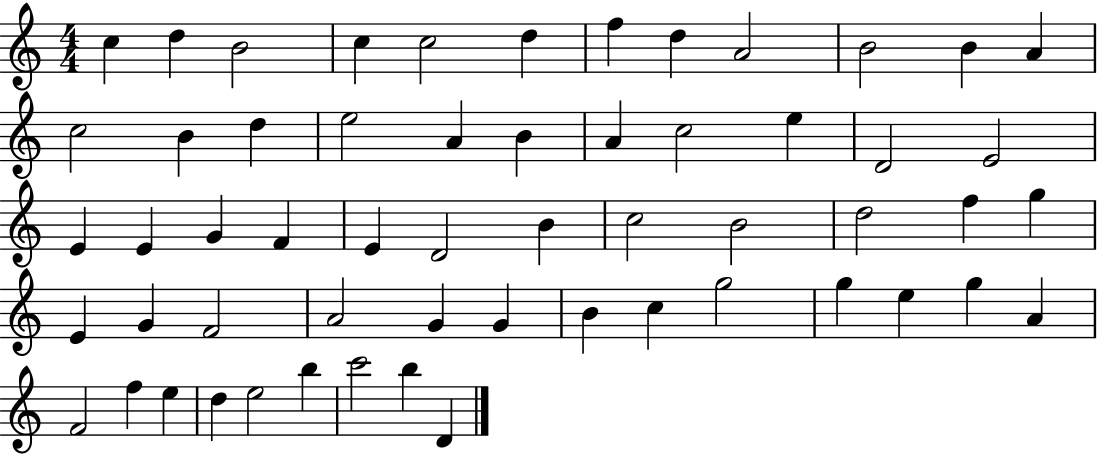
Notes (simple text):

C5/q D5/q B4/h C5/q C5/h D5/q F5/q D5/q A4/h B4/h B4/q A4/q C5/h B4/q D5/q E5/h A4/q B4/q A4/q C5/h E5/q D4/h E4/h E4/q E4/q G4/q F4/q E4/q D4/h B4/q C5/h B4/h D5/h F5/q G5/q E4/q G4/q F4/h A4/h G4/q G4/q B4/q C5/q G5/h G5/q E5/q G5/q A4/q F4/h F5/q E5/q D5/q E5/h B5/q C6/h B5/q D4/q